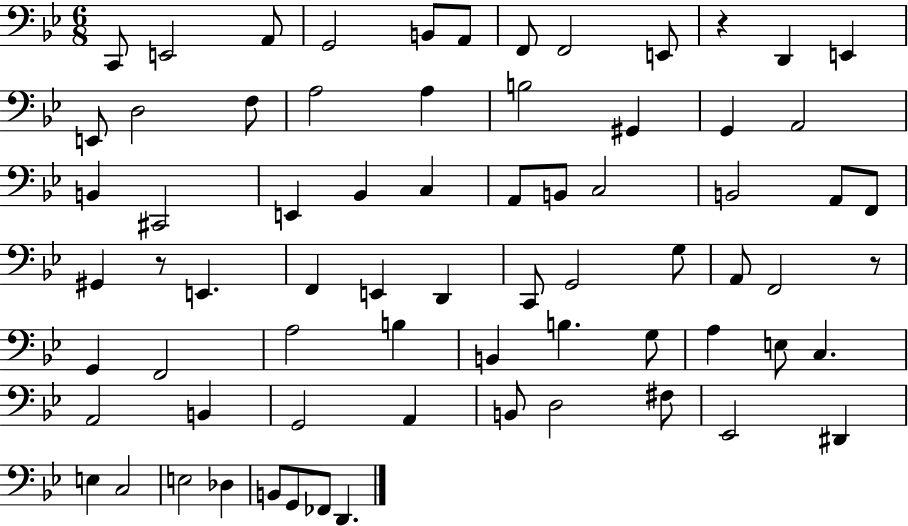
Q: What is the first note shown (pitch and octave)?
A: C2